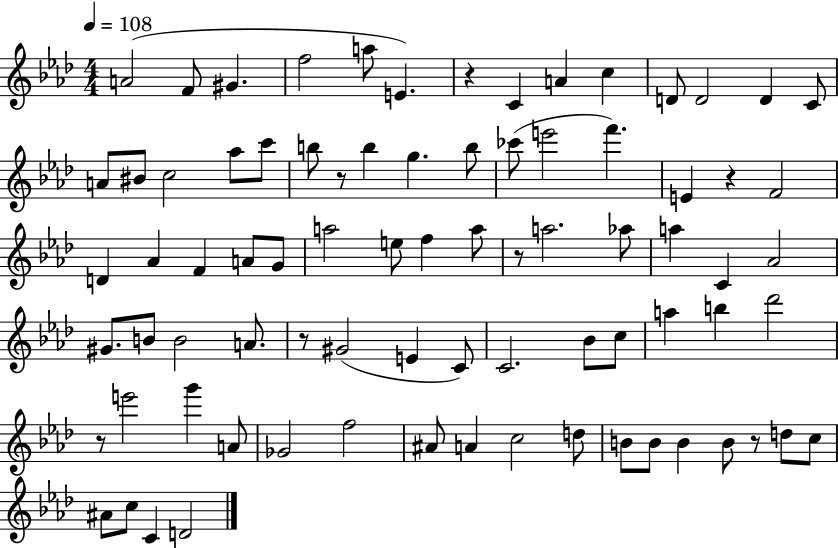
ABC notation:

X:1
T:
M:4/4
L:1/8
Q:1/4=108
K:Ab
(=A4 F ^G3 | f4 =a =E3) | z2 C2 =A2 c2 | =D =D4 =D2 C |
=A ^B c4 _a c' | =b z =b2 g3 =b | (_c' =e'4 f'3) | =E2 z2 F4 |
=D2 A2 F2 =A G | =a4 =e f2 =a | z =a6 _a | =a2 C2 _A4 |
^G3/2 =B =B4 =A3/2 | z (^G4 =E2 C) | C6 B c | =a2 =b2 d'4 |
z =e'4 g'2 =A | _G4 f4 | ^A =A2 c4 =d | =B =B =B2 =B z =d c |
^A c C2 =D4 |]